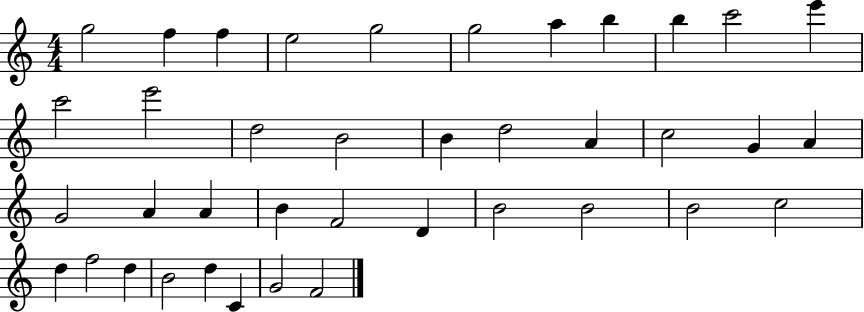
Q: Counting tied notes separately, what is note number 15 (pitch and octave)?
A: B4